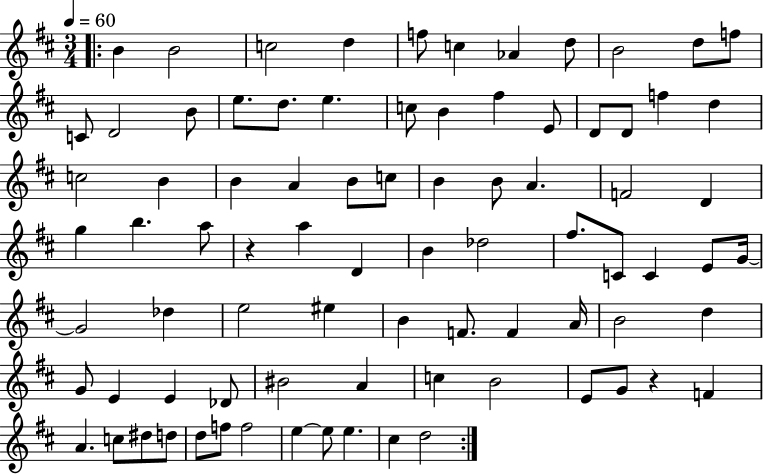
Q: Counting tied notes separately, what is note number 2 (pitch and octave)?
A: B4